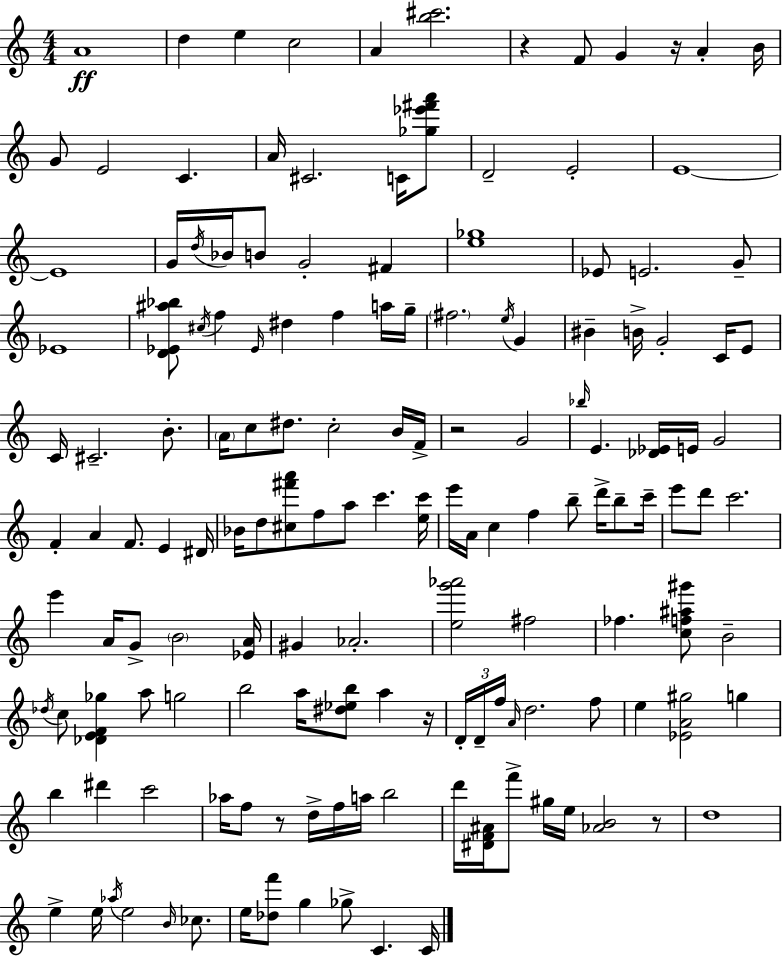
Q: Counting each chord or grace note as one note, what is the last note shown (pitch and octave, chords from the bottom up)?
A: C4